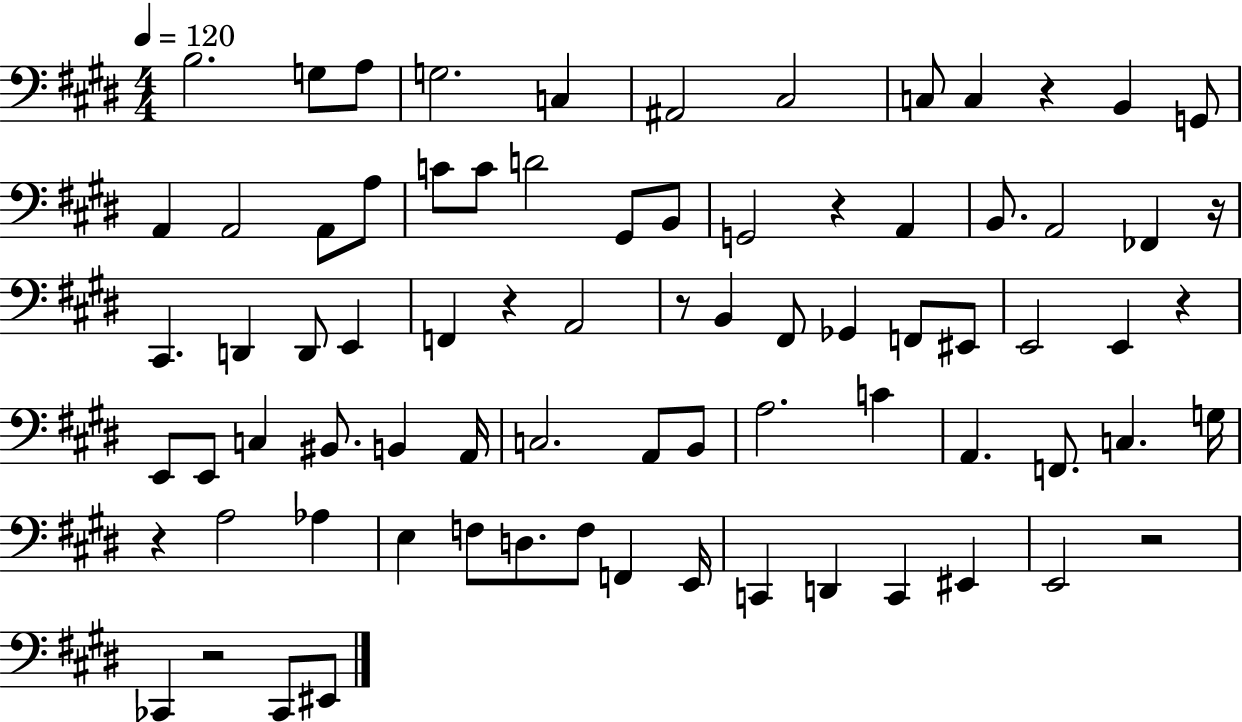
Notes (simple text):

B3/h. G3/e A3/e G3/h. C3/q A#2/h C#3/h C3/e C3/q R/q B2/q G2/e A2/q A2/h A2/e A3/e C4/e C4/e D4/h G#2/e B2/e G2/h R/q A2/q B2/e. A2/h Fb2/q R/s C#2/q. D2/q D2/e E2/q F2/q R/q A2/h R/e B2/q F#2/e Gb2/q F2/e E#2/e E2/h E2/q R/q E2/e E2/e C3/q B#2/e. B2/q A2/s C3/h. A2/e B2/e A3/h. C4/q A2/q. F2/e. C3/q. G3/s R/q A3/h Ab3/q E3/q F3/e D3/e. F3/e F2/q E2/s C2/q D2/q C2/q E#2/q E2/h R/h Cb2/q R/h Cb2/e E#2/e